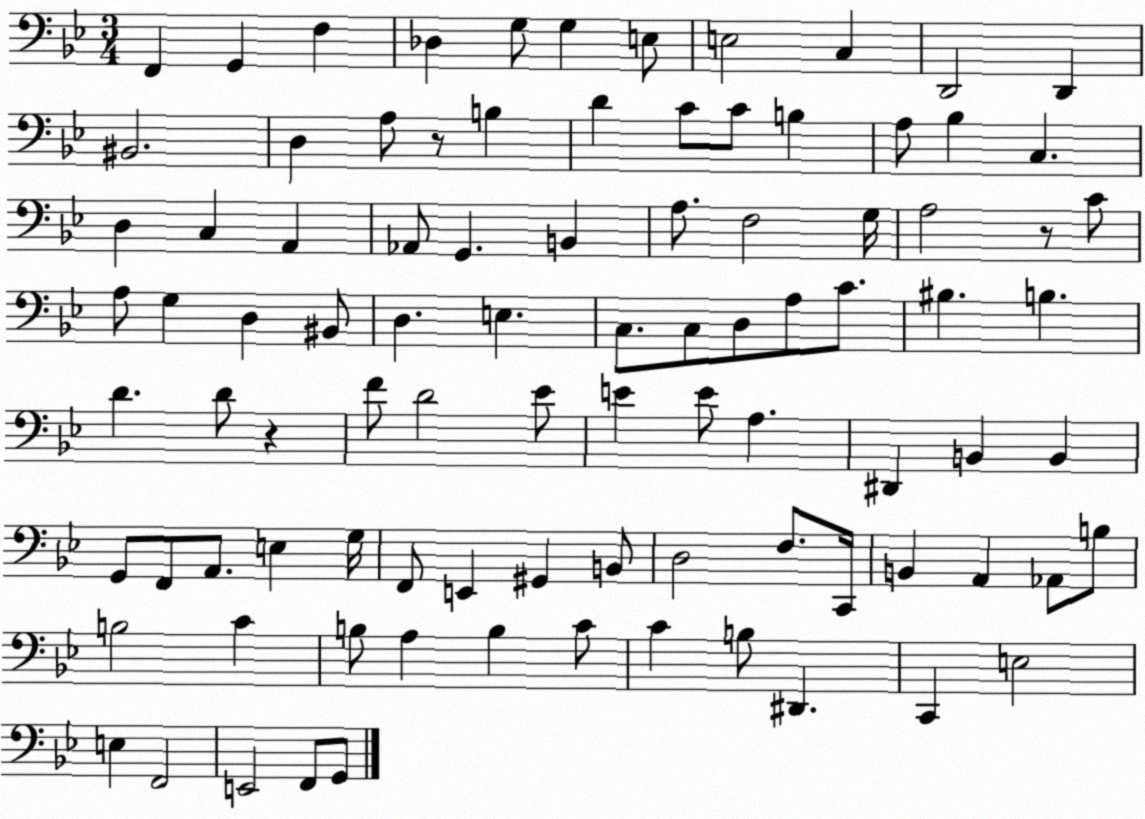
X:1
T:
M:3/4
L:1/8
K:Bb clef=bass
F,,2 G,,2 F,2 | _D,2 G, G,2 =E, | =E,4 C,2 | D,,4 D,,2 |
^B,,6 | D,2 A, z =B,2 | D2 C C =B,2 | A, B,2 C,3 |
D,2 C,2 A,,2 | _A,, G,,3 =B,,2 | A,3/2 F,4 G,/2 | A,4 z C |
A, G,2 D,2 ^B,, | D,3 =E,3 | C,3/2 C, D, A, C3/2 | ^B,3 =B,3 |
D3 D z2 | F D4 E | =E2 =E A,3 | ^D,,2 =B,,2 =B,,2 |
G,, F,, A,,3/2 =E,2 G,/2 | F,, =E,,2 ^G,,2 =B,, | D,4 F,3/2 C,,/2 | =B,,2 A,,2 _A,, =B, |
=B,4 C2 | =B, A,2 =B,2 C | C2 =B, ^D,,3 | C,,2 =E,4 |
=E,2 F,,4 | =E,,4 F,, G,, |]